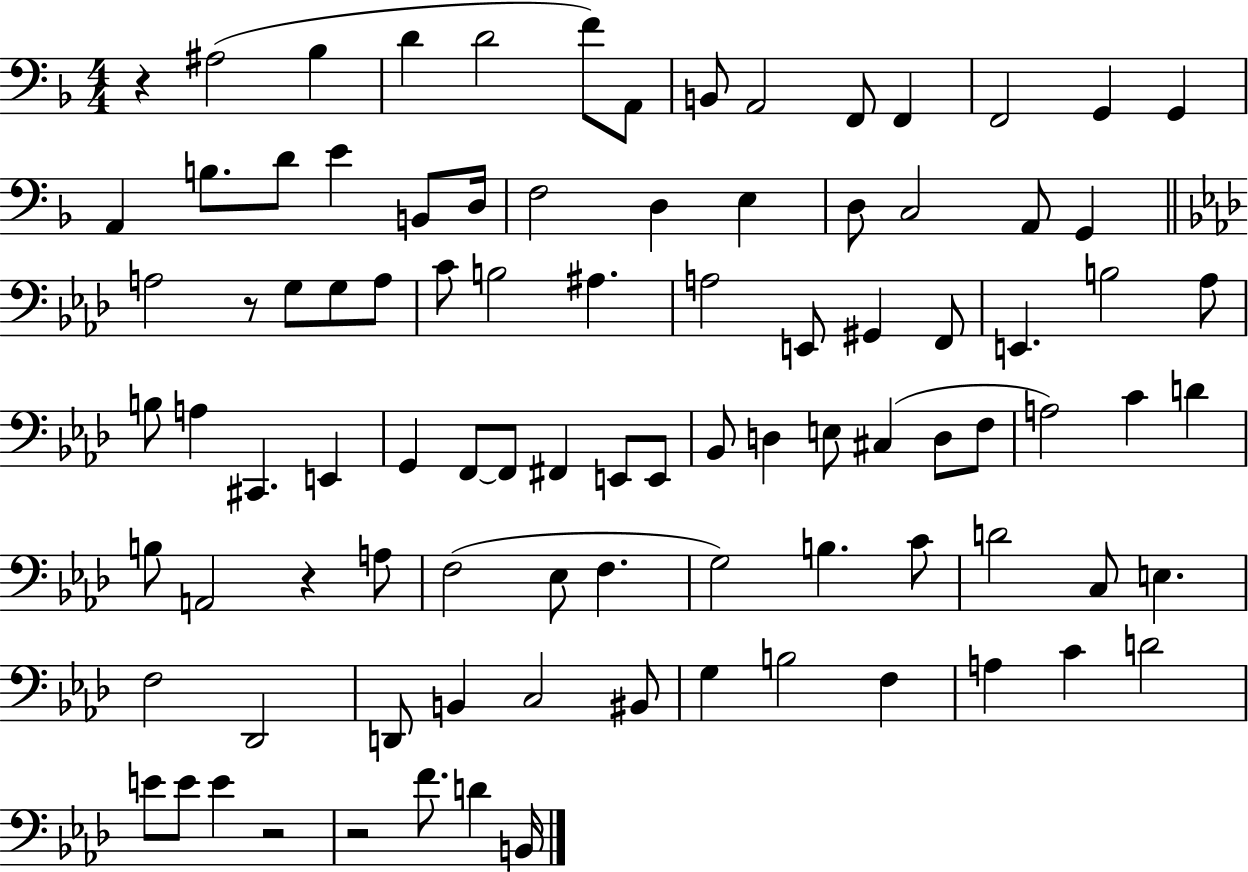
{
  \clef bass
  \numericTimeSignature
  \time 4/4
  \key f \major
  r4 ais2( bes4 | d'4 d'2 f'8) a,8 | b,8 a,2 f,8 f,4 | f,2 g,4 g,4 | \break a,4 b8. d'8 e'4 b,8 d16 | f2 d4 e4 | d8 c2 a,8 g,4 | \bar "||" \break \key f \minor a2 r8 g8 g8 a8 | c'8 b2 ais4. | a2 e,8 gis,4 f,8 | e,4. b2 aes8 | \break b8 a4 cis,4. e,4 | g,4 f,8~ f,8 fis,4 e,8 e,8 | bes,8 d4 e8 cis4( d8 f8 | a2) c'4 d'4 | \break b8 a,2 r4 a8 | f2( ees8 f4. | g2) b4. c'8 | d'2 c8 e4. | \break f2 des,2 | d,8 b,4 c2 bis,8 | g4 b2 f4 | a4 c'4 d'2 | \break e'8 e'8 e'4 r2 | r2 f'8. d'4 b,16 | \bar "|."
}